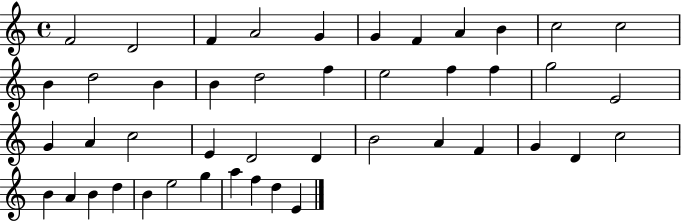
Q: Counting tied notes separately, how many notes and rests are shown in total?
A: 45